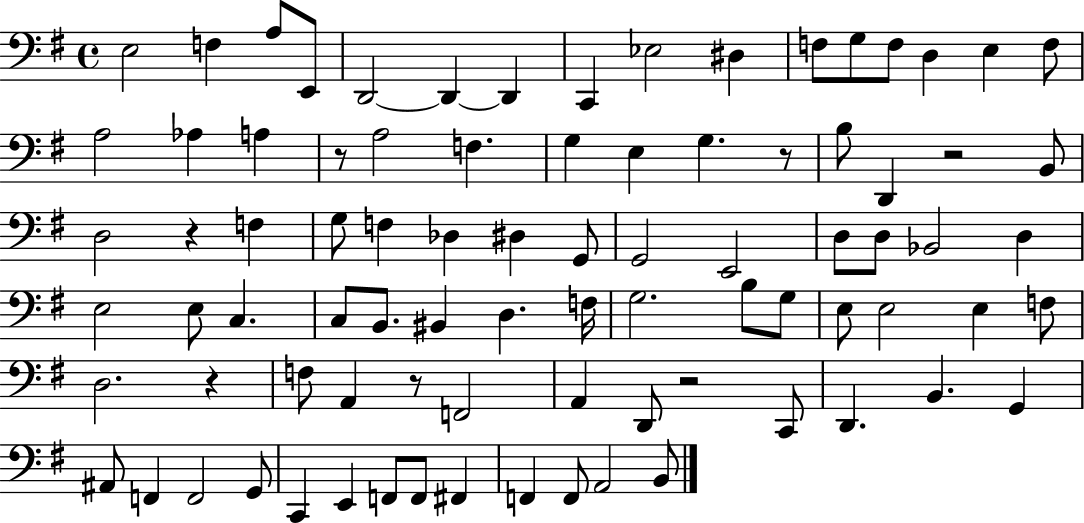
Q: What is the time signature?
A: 4/4